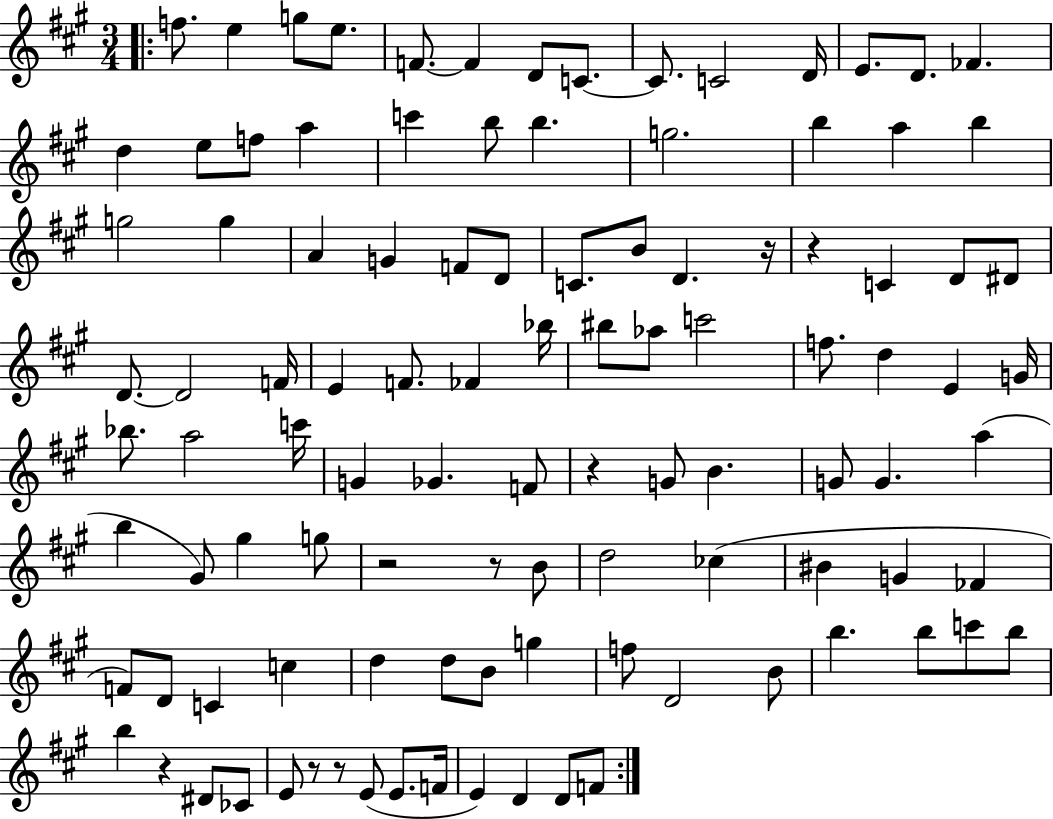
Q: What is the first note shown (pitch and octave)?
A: F5